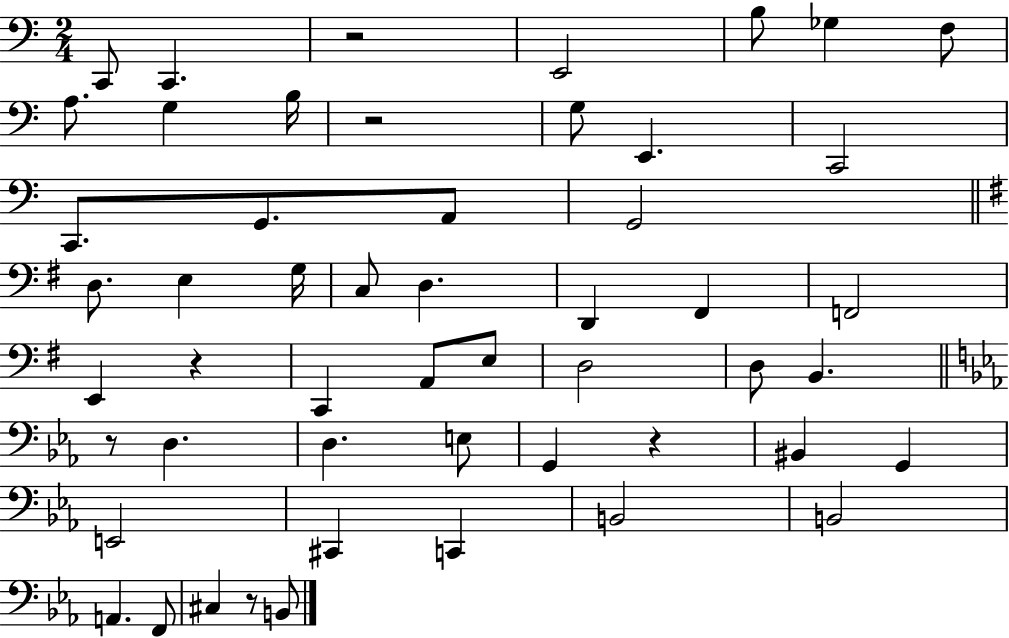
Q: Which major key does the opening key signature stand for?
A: C major